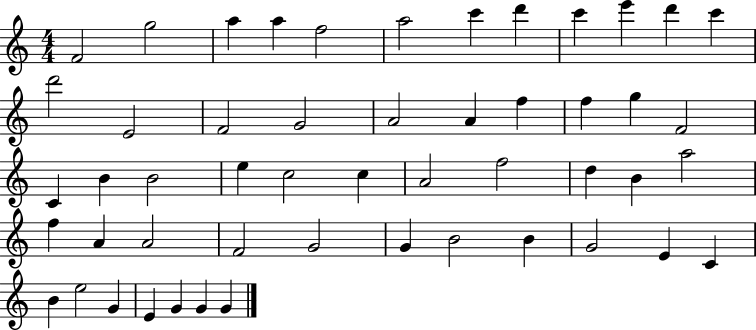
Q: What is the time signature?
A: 4/4